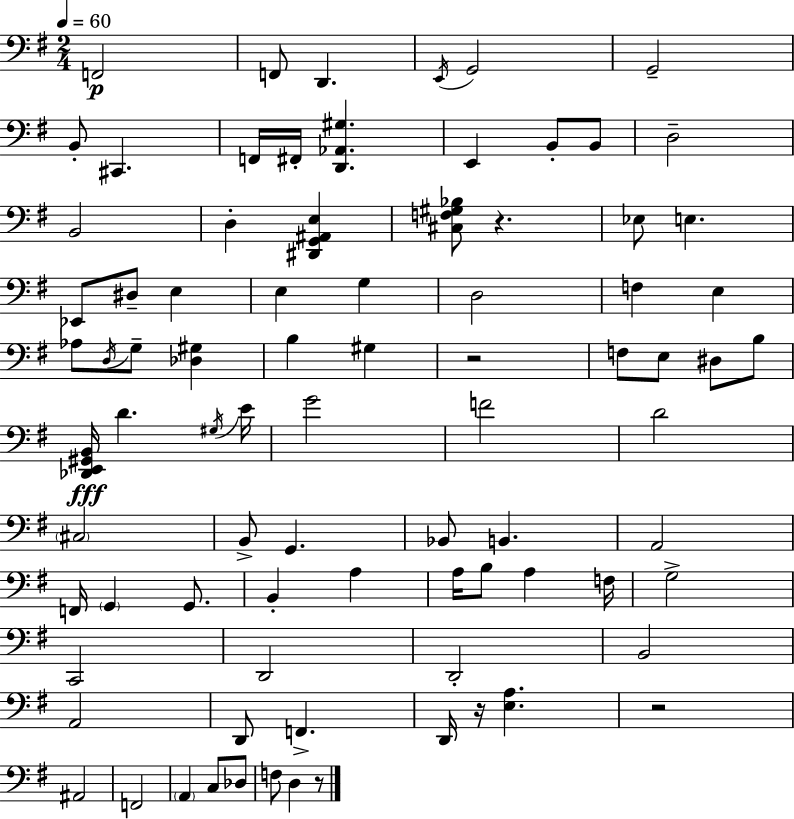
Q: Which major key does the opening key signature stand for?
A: G major